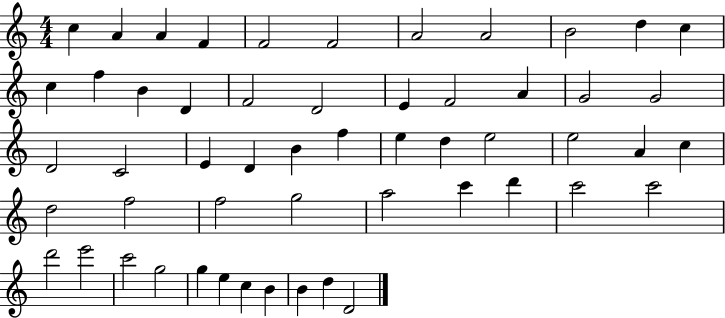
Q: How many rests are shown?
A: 0